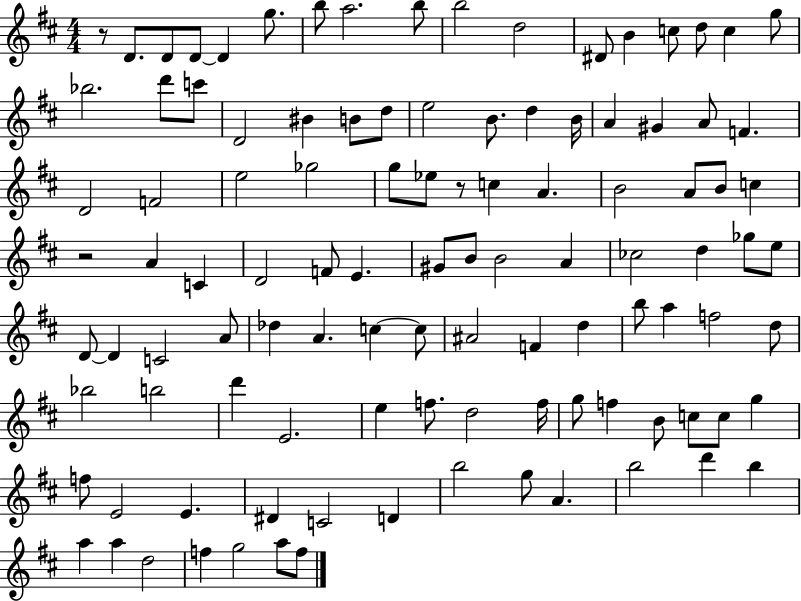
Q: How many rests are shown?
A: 3